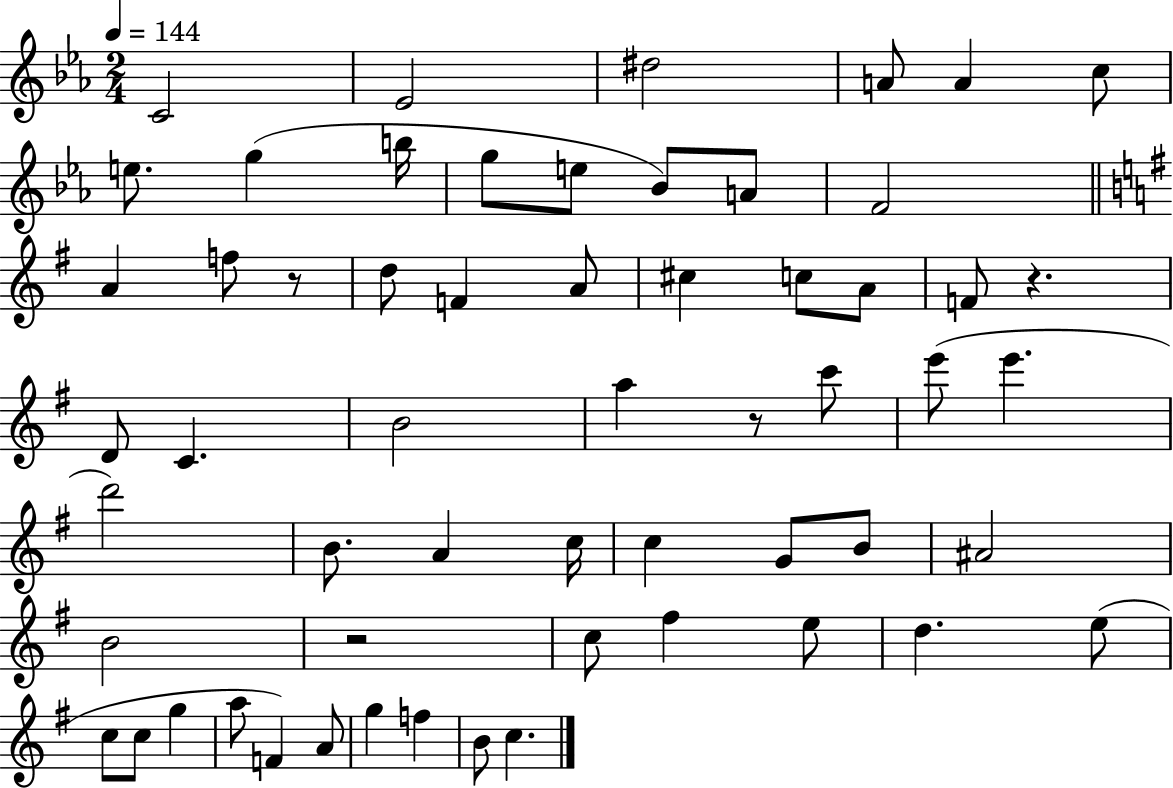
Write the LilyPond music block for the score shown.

{
  \clef treble
  \numericTimeSignature
  \time 2/4
  \key ees \major
  \tempo 4 = 144
  c'2 | ees'2 | dis''2 | a'8 a'4 c''8 | \break e''8. g''4( b''16 | g''8 e''8 bes'8) a'8 | f'2 | \bar "||" \break \key e \minor a'4 f''8 r8 | d''8 f'4 a'8 | cis''4 c''8 a'8 | f'8 r4. | \break d'8 c'4. | b'2 | a''4 r8 c'''8 | e'''8( e'''4. | \break d'''2) | b'8. a'4 c''16 | c''4 g'8 b'8 | ais'2 | \break b'2 | r2 | c''8 fis''4 e''8 | d''4. e''8( | \break c''8 c''8 g''4 | a''8 f'4) a'8 | g''4 f''4 | b'8 c''4. | \break \bar "|."
}